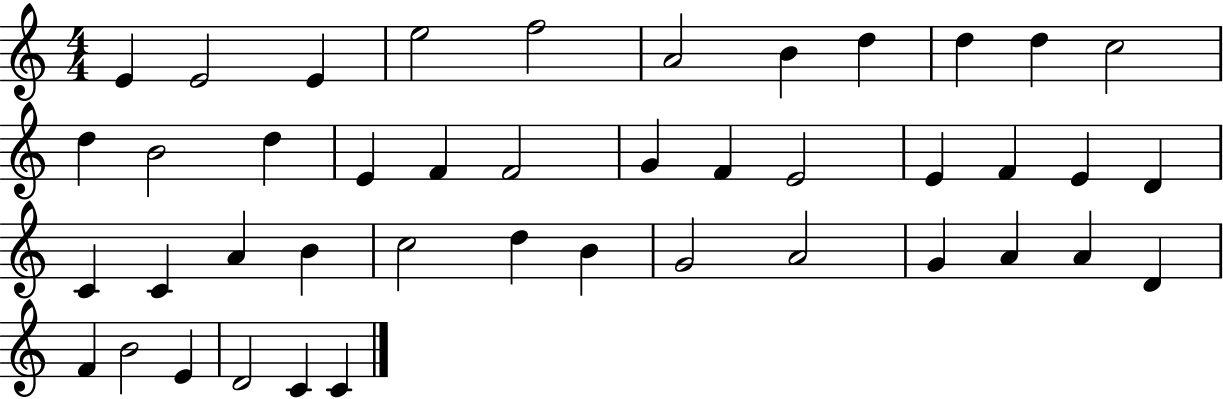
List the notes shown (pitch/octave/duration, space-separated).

E4/q E4/h E4/q E5/h F5/h A4/h B4/q D5/q D5/q D5/q C5/h D5/q B4/h D5/q E4/q F4/q F4/h G4/q F4/q E4/h E4/q F4/q E4/q D4/q C4/q C4/q A4/q B4/q C5/h D5/q B4/q G4/h A4/h G4/q A4/q A4/q D4/q F4/q B4/h E4/q D4/h C4/q C4/q